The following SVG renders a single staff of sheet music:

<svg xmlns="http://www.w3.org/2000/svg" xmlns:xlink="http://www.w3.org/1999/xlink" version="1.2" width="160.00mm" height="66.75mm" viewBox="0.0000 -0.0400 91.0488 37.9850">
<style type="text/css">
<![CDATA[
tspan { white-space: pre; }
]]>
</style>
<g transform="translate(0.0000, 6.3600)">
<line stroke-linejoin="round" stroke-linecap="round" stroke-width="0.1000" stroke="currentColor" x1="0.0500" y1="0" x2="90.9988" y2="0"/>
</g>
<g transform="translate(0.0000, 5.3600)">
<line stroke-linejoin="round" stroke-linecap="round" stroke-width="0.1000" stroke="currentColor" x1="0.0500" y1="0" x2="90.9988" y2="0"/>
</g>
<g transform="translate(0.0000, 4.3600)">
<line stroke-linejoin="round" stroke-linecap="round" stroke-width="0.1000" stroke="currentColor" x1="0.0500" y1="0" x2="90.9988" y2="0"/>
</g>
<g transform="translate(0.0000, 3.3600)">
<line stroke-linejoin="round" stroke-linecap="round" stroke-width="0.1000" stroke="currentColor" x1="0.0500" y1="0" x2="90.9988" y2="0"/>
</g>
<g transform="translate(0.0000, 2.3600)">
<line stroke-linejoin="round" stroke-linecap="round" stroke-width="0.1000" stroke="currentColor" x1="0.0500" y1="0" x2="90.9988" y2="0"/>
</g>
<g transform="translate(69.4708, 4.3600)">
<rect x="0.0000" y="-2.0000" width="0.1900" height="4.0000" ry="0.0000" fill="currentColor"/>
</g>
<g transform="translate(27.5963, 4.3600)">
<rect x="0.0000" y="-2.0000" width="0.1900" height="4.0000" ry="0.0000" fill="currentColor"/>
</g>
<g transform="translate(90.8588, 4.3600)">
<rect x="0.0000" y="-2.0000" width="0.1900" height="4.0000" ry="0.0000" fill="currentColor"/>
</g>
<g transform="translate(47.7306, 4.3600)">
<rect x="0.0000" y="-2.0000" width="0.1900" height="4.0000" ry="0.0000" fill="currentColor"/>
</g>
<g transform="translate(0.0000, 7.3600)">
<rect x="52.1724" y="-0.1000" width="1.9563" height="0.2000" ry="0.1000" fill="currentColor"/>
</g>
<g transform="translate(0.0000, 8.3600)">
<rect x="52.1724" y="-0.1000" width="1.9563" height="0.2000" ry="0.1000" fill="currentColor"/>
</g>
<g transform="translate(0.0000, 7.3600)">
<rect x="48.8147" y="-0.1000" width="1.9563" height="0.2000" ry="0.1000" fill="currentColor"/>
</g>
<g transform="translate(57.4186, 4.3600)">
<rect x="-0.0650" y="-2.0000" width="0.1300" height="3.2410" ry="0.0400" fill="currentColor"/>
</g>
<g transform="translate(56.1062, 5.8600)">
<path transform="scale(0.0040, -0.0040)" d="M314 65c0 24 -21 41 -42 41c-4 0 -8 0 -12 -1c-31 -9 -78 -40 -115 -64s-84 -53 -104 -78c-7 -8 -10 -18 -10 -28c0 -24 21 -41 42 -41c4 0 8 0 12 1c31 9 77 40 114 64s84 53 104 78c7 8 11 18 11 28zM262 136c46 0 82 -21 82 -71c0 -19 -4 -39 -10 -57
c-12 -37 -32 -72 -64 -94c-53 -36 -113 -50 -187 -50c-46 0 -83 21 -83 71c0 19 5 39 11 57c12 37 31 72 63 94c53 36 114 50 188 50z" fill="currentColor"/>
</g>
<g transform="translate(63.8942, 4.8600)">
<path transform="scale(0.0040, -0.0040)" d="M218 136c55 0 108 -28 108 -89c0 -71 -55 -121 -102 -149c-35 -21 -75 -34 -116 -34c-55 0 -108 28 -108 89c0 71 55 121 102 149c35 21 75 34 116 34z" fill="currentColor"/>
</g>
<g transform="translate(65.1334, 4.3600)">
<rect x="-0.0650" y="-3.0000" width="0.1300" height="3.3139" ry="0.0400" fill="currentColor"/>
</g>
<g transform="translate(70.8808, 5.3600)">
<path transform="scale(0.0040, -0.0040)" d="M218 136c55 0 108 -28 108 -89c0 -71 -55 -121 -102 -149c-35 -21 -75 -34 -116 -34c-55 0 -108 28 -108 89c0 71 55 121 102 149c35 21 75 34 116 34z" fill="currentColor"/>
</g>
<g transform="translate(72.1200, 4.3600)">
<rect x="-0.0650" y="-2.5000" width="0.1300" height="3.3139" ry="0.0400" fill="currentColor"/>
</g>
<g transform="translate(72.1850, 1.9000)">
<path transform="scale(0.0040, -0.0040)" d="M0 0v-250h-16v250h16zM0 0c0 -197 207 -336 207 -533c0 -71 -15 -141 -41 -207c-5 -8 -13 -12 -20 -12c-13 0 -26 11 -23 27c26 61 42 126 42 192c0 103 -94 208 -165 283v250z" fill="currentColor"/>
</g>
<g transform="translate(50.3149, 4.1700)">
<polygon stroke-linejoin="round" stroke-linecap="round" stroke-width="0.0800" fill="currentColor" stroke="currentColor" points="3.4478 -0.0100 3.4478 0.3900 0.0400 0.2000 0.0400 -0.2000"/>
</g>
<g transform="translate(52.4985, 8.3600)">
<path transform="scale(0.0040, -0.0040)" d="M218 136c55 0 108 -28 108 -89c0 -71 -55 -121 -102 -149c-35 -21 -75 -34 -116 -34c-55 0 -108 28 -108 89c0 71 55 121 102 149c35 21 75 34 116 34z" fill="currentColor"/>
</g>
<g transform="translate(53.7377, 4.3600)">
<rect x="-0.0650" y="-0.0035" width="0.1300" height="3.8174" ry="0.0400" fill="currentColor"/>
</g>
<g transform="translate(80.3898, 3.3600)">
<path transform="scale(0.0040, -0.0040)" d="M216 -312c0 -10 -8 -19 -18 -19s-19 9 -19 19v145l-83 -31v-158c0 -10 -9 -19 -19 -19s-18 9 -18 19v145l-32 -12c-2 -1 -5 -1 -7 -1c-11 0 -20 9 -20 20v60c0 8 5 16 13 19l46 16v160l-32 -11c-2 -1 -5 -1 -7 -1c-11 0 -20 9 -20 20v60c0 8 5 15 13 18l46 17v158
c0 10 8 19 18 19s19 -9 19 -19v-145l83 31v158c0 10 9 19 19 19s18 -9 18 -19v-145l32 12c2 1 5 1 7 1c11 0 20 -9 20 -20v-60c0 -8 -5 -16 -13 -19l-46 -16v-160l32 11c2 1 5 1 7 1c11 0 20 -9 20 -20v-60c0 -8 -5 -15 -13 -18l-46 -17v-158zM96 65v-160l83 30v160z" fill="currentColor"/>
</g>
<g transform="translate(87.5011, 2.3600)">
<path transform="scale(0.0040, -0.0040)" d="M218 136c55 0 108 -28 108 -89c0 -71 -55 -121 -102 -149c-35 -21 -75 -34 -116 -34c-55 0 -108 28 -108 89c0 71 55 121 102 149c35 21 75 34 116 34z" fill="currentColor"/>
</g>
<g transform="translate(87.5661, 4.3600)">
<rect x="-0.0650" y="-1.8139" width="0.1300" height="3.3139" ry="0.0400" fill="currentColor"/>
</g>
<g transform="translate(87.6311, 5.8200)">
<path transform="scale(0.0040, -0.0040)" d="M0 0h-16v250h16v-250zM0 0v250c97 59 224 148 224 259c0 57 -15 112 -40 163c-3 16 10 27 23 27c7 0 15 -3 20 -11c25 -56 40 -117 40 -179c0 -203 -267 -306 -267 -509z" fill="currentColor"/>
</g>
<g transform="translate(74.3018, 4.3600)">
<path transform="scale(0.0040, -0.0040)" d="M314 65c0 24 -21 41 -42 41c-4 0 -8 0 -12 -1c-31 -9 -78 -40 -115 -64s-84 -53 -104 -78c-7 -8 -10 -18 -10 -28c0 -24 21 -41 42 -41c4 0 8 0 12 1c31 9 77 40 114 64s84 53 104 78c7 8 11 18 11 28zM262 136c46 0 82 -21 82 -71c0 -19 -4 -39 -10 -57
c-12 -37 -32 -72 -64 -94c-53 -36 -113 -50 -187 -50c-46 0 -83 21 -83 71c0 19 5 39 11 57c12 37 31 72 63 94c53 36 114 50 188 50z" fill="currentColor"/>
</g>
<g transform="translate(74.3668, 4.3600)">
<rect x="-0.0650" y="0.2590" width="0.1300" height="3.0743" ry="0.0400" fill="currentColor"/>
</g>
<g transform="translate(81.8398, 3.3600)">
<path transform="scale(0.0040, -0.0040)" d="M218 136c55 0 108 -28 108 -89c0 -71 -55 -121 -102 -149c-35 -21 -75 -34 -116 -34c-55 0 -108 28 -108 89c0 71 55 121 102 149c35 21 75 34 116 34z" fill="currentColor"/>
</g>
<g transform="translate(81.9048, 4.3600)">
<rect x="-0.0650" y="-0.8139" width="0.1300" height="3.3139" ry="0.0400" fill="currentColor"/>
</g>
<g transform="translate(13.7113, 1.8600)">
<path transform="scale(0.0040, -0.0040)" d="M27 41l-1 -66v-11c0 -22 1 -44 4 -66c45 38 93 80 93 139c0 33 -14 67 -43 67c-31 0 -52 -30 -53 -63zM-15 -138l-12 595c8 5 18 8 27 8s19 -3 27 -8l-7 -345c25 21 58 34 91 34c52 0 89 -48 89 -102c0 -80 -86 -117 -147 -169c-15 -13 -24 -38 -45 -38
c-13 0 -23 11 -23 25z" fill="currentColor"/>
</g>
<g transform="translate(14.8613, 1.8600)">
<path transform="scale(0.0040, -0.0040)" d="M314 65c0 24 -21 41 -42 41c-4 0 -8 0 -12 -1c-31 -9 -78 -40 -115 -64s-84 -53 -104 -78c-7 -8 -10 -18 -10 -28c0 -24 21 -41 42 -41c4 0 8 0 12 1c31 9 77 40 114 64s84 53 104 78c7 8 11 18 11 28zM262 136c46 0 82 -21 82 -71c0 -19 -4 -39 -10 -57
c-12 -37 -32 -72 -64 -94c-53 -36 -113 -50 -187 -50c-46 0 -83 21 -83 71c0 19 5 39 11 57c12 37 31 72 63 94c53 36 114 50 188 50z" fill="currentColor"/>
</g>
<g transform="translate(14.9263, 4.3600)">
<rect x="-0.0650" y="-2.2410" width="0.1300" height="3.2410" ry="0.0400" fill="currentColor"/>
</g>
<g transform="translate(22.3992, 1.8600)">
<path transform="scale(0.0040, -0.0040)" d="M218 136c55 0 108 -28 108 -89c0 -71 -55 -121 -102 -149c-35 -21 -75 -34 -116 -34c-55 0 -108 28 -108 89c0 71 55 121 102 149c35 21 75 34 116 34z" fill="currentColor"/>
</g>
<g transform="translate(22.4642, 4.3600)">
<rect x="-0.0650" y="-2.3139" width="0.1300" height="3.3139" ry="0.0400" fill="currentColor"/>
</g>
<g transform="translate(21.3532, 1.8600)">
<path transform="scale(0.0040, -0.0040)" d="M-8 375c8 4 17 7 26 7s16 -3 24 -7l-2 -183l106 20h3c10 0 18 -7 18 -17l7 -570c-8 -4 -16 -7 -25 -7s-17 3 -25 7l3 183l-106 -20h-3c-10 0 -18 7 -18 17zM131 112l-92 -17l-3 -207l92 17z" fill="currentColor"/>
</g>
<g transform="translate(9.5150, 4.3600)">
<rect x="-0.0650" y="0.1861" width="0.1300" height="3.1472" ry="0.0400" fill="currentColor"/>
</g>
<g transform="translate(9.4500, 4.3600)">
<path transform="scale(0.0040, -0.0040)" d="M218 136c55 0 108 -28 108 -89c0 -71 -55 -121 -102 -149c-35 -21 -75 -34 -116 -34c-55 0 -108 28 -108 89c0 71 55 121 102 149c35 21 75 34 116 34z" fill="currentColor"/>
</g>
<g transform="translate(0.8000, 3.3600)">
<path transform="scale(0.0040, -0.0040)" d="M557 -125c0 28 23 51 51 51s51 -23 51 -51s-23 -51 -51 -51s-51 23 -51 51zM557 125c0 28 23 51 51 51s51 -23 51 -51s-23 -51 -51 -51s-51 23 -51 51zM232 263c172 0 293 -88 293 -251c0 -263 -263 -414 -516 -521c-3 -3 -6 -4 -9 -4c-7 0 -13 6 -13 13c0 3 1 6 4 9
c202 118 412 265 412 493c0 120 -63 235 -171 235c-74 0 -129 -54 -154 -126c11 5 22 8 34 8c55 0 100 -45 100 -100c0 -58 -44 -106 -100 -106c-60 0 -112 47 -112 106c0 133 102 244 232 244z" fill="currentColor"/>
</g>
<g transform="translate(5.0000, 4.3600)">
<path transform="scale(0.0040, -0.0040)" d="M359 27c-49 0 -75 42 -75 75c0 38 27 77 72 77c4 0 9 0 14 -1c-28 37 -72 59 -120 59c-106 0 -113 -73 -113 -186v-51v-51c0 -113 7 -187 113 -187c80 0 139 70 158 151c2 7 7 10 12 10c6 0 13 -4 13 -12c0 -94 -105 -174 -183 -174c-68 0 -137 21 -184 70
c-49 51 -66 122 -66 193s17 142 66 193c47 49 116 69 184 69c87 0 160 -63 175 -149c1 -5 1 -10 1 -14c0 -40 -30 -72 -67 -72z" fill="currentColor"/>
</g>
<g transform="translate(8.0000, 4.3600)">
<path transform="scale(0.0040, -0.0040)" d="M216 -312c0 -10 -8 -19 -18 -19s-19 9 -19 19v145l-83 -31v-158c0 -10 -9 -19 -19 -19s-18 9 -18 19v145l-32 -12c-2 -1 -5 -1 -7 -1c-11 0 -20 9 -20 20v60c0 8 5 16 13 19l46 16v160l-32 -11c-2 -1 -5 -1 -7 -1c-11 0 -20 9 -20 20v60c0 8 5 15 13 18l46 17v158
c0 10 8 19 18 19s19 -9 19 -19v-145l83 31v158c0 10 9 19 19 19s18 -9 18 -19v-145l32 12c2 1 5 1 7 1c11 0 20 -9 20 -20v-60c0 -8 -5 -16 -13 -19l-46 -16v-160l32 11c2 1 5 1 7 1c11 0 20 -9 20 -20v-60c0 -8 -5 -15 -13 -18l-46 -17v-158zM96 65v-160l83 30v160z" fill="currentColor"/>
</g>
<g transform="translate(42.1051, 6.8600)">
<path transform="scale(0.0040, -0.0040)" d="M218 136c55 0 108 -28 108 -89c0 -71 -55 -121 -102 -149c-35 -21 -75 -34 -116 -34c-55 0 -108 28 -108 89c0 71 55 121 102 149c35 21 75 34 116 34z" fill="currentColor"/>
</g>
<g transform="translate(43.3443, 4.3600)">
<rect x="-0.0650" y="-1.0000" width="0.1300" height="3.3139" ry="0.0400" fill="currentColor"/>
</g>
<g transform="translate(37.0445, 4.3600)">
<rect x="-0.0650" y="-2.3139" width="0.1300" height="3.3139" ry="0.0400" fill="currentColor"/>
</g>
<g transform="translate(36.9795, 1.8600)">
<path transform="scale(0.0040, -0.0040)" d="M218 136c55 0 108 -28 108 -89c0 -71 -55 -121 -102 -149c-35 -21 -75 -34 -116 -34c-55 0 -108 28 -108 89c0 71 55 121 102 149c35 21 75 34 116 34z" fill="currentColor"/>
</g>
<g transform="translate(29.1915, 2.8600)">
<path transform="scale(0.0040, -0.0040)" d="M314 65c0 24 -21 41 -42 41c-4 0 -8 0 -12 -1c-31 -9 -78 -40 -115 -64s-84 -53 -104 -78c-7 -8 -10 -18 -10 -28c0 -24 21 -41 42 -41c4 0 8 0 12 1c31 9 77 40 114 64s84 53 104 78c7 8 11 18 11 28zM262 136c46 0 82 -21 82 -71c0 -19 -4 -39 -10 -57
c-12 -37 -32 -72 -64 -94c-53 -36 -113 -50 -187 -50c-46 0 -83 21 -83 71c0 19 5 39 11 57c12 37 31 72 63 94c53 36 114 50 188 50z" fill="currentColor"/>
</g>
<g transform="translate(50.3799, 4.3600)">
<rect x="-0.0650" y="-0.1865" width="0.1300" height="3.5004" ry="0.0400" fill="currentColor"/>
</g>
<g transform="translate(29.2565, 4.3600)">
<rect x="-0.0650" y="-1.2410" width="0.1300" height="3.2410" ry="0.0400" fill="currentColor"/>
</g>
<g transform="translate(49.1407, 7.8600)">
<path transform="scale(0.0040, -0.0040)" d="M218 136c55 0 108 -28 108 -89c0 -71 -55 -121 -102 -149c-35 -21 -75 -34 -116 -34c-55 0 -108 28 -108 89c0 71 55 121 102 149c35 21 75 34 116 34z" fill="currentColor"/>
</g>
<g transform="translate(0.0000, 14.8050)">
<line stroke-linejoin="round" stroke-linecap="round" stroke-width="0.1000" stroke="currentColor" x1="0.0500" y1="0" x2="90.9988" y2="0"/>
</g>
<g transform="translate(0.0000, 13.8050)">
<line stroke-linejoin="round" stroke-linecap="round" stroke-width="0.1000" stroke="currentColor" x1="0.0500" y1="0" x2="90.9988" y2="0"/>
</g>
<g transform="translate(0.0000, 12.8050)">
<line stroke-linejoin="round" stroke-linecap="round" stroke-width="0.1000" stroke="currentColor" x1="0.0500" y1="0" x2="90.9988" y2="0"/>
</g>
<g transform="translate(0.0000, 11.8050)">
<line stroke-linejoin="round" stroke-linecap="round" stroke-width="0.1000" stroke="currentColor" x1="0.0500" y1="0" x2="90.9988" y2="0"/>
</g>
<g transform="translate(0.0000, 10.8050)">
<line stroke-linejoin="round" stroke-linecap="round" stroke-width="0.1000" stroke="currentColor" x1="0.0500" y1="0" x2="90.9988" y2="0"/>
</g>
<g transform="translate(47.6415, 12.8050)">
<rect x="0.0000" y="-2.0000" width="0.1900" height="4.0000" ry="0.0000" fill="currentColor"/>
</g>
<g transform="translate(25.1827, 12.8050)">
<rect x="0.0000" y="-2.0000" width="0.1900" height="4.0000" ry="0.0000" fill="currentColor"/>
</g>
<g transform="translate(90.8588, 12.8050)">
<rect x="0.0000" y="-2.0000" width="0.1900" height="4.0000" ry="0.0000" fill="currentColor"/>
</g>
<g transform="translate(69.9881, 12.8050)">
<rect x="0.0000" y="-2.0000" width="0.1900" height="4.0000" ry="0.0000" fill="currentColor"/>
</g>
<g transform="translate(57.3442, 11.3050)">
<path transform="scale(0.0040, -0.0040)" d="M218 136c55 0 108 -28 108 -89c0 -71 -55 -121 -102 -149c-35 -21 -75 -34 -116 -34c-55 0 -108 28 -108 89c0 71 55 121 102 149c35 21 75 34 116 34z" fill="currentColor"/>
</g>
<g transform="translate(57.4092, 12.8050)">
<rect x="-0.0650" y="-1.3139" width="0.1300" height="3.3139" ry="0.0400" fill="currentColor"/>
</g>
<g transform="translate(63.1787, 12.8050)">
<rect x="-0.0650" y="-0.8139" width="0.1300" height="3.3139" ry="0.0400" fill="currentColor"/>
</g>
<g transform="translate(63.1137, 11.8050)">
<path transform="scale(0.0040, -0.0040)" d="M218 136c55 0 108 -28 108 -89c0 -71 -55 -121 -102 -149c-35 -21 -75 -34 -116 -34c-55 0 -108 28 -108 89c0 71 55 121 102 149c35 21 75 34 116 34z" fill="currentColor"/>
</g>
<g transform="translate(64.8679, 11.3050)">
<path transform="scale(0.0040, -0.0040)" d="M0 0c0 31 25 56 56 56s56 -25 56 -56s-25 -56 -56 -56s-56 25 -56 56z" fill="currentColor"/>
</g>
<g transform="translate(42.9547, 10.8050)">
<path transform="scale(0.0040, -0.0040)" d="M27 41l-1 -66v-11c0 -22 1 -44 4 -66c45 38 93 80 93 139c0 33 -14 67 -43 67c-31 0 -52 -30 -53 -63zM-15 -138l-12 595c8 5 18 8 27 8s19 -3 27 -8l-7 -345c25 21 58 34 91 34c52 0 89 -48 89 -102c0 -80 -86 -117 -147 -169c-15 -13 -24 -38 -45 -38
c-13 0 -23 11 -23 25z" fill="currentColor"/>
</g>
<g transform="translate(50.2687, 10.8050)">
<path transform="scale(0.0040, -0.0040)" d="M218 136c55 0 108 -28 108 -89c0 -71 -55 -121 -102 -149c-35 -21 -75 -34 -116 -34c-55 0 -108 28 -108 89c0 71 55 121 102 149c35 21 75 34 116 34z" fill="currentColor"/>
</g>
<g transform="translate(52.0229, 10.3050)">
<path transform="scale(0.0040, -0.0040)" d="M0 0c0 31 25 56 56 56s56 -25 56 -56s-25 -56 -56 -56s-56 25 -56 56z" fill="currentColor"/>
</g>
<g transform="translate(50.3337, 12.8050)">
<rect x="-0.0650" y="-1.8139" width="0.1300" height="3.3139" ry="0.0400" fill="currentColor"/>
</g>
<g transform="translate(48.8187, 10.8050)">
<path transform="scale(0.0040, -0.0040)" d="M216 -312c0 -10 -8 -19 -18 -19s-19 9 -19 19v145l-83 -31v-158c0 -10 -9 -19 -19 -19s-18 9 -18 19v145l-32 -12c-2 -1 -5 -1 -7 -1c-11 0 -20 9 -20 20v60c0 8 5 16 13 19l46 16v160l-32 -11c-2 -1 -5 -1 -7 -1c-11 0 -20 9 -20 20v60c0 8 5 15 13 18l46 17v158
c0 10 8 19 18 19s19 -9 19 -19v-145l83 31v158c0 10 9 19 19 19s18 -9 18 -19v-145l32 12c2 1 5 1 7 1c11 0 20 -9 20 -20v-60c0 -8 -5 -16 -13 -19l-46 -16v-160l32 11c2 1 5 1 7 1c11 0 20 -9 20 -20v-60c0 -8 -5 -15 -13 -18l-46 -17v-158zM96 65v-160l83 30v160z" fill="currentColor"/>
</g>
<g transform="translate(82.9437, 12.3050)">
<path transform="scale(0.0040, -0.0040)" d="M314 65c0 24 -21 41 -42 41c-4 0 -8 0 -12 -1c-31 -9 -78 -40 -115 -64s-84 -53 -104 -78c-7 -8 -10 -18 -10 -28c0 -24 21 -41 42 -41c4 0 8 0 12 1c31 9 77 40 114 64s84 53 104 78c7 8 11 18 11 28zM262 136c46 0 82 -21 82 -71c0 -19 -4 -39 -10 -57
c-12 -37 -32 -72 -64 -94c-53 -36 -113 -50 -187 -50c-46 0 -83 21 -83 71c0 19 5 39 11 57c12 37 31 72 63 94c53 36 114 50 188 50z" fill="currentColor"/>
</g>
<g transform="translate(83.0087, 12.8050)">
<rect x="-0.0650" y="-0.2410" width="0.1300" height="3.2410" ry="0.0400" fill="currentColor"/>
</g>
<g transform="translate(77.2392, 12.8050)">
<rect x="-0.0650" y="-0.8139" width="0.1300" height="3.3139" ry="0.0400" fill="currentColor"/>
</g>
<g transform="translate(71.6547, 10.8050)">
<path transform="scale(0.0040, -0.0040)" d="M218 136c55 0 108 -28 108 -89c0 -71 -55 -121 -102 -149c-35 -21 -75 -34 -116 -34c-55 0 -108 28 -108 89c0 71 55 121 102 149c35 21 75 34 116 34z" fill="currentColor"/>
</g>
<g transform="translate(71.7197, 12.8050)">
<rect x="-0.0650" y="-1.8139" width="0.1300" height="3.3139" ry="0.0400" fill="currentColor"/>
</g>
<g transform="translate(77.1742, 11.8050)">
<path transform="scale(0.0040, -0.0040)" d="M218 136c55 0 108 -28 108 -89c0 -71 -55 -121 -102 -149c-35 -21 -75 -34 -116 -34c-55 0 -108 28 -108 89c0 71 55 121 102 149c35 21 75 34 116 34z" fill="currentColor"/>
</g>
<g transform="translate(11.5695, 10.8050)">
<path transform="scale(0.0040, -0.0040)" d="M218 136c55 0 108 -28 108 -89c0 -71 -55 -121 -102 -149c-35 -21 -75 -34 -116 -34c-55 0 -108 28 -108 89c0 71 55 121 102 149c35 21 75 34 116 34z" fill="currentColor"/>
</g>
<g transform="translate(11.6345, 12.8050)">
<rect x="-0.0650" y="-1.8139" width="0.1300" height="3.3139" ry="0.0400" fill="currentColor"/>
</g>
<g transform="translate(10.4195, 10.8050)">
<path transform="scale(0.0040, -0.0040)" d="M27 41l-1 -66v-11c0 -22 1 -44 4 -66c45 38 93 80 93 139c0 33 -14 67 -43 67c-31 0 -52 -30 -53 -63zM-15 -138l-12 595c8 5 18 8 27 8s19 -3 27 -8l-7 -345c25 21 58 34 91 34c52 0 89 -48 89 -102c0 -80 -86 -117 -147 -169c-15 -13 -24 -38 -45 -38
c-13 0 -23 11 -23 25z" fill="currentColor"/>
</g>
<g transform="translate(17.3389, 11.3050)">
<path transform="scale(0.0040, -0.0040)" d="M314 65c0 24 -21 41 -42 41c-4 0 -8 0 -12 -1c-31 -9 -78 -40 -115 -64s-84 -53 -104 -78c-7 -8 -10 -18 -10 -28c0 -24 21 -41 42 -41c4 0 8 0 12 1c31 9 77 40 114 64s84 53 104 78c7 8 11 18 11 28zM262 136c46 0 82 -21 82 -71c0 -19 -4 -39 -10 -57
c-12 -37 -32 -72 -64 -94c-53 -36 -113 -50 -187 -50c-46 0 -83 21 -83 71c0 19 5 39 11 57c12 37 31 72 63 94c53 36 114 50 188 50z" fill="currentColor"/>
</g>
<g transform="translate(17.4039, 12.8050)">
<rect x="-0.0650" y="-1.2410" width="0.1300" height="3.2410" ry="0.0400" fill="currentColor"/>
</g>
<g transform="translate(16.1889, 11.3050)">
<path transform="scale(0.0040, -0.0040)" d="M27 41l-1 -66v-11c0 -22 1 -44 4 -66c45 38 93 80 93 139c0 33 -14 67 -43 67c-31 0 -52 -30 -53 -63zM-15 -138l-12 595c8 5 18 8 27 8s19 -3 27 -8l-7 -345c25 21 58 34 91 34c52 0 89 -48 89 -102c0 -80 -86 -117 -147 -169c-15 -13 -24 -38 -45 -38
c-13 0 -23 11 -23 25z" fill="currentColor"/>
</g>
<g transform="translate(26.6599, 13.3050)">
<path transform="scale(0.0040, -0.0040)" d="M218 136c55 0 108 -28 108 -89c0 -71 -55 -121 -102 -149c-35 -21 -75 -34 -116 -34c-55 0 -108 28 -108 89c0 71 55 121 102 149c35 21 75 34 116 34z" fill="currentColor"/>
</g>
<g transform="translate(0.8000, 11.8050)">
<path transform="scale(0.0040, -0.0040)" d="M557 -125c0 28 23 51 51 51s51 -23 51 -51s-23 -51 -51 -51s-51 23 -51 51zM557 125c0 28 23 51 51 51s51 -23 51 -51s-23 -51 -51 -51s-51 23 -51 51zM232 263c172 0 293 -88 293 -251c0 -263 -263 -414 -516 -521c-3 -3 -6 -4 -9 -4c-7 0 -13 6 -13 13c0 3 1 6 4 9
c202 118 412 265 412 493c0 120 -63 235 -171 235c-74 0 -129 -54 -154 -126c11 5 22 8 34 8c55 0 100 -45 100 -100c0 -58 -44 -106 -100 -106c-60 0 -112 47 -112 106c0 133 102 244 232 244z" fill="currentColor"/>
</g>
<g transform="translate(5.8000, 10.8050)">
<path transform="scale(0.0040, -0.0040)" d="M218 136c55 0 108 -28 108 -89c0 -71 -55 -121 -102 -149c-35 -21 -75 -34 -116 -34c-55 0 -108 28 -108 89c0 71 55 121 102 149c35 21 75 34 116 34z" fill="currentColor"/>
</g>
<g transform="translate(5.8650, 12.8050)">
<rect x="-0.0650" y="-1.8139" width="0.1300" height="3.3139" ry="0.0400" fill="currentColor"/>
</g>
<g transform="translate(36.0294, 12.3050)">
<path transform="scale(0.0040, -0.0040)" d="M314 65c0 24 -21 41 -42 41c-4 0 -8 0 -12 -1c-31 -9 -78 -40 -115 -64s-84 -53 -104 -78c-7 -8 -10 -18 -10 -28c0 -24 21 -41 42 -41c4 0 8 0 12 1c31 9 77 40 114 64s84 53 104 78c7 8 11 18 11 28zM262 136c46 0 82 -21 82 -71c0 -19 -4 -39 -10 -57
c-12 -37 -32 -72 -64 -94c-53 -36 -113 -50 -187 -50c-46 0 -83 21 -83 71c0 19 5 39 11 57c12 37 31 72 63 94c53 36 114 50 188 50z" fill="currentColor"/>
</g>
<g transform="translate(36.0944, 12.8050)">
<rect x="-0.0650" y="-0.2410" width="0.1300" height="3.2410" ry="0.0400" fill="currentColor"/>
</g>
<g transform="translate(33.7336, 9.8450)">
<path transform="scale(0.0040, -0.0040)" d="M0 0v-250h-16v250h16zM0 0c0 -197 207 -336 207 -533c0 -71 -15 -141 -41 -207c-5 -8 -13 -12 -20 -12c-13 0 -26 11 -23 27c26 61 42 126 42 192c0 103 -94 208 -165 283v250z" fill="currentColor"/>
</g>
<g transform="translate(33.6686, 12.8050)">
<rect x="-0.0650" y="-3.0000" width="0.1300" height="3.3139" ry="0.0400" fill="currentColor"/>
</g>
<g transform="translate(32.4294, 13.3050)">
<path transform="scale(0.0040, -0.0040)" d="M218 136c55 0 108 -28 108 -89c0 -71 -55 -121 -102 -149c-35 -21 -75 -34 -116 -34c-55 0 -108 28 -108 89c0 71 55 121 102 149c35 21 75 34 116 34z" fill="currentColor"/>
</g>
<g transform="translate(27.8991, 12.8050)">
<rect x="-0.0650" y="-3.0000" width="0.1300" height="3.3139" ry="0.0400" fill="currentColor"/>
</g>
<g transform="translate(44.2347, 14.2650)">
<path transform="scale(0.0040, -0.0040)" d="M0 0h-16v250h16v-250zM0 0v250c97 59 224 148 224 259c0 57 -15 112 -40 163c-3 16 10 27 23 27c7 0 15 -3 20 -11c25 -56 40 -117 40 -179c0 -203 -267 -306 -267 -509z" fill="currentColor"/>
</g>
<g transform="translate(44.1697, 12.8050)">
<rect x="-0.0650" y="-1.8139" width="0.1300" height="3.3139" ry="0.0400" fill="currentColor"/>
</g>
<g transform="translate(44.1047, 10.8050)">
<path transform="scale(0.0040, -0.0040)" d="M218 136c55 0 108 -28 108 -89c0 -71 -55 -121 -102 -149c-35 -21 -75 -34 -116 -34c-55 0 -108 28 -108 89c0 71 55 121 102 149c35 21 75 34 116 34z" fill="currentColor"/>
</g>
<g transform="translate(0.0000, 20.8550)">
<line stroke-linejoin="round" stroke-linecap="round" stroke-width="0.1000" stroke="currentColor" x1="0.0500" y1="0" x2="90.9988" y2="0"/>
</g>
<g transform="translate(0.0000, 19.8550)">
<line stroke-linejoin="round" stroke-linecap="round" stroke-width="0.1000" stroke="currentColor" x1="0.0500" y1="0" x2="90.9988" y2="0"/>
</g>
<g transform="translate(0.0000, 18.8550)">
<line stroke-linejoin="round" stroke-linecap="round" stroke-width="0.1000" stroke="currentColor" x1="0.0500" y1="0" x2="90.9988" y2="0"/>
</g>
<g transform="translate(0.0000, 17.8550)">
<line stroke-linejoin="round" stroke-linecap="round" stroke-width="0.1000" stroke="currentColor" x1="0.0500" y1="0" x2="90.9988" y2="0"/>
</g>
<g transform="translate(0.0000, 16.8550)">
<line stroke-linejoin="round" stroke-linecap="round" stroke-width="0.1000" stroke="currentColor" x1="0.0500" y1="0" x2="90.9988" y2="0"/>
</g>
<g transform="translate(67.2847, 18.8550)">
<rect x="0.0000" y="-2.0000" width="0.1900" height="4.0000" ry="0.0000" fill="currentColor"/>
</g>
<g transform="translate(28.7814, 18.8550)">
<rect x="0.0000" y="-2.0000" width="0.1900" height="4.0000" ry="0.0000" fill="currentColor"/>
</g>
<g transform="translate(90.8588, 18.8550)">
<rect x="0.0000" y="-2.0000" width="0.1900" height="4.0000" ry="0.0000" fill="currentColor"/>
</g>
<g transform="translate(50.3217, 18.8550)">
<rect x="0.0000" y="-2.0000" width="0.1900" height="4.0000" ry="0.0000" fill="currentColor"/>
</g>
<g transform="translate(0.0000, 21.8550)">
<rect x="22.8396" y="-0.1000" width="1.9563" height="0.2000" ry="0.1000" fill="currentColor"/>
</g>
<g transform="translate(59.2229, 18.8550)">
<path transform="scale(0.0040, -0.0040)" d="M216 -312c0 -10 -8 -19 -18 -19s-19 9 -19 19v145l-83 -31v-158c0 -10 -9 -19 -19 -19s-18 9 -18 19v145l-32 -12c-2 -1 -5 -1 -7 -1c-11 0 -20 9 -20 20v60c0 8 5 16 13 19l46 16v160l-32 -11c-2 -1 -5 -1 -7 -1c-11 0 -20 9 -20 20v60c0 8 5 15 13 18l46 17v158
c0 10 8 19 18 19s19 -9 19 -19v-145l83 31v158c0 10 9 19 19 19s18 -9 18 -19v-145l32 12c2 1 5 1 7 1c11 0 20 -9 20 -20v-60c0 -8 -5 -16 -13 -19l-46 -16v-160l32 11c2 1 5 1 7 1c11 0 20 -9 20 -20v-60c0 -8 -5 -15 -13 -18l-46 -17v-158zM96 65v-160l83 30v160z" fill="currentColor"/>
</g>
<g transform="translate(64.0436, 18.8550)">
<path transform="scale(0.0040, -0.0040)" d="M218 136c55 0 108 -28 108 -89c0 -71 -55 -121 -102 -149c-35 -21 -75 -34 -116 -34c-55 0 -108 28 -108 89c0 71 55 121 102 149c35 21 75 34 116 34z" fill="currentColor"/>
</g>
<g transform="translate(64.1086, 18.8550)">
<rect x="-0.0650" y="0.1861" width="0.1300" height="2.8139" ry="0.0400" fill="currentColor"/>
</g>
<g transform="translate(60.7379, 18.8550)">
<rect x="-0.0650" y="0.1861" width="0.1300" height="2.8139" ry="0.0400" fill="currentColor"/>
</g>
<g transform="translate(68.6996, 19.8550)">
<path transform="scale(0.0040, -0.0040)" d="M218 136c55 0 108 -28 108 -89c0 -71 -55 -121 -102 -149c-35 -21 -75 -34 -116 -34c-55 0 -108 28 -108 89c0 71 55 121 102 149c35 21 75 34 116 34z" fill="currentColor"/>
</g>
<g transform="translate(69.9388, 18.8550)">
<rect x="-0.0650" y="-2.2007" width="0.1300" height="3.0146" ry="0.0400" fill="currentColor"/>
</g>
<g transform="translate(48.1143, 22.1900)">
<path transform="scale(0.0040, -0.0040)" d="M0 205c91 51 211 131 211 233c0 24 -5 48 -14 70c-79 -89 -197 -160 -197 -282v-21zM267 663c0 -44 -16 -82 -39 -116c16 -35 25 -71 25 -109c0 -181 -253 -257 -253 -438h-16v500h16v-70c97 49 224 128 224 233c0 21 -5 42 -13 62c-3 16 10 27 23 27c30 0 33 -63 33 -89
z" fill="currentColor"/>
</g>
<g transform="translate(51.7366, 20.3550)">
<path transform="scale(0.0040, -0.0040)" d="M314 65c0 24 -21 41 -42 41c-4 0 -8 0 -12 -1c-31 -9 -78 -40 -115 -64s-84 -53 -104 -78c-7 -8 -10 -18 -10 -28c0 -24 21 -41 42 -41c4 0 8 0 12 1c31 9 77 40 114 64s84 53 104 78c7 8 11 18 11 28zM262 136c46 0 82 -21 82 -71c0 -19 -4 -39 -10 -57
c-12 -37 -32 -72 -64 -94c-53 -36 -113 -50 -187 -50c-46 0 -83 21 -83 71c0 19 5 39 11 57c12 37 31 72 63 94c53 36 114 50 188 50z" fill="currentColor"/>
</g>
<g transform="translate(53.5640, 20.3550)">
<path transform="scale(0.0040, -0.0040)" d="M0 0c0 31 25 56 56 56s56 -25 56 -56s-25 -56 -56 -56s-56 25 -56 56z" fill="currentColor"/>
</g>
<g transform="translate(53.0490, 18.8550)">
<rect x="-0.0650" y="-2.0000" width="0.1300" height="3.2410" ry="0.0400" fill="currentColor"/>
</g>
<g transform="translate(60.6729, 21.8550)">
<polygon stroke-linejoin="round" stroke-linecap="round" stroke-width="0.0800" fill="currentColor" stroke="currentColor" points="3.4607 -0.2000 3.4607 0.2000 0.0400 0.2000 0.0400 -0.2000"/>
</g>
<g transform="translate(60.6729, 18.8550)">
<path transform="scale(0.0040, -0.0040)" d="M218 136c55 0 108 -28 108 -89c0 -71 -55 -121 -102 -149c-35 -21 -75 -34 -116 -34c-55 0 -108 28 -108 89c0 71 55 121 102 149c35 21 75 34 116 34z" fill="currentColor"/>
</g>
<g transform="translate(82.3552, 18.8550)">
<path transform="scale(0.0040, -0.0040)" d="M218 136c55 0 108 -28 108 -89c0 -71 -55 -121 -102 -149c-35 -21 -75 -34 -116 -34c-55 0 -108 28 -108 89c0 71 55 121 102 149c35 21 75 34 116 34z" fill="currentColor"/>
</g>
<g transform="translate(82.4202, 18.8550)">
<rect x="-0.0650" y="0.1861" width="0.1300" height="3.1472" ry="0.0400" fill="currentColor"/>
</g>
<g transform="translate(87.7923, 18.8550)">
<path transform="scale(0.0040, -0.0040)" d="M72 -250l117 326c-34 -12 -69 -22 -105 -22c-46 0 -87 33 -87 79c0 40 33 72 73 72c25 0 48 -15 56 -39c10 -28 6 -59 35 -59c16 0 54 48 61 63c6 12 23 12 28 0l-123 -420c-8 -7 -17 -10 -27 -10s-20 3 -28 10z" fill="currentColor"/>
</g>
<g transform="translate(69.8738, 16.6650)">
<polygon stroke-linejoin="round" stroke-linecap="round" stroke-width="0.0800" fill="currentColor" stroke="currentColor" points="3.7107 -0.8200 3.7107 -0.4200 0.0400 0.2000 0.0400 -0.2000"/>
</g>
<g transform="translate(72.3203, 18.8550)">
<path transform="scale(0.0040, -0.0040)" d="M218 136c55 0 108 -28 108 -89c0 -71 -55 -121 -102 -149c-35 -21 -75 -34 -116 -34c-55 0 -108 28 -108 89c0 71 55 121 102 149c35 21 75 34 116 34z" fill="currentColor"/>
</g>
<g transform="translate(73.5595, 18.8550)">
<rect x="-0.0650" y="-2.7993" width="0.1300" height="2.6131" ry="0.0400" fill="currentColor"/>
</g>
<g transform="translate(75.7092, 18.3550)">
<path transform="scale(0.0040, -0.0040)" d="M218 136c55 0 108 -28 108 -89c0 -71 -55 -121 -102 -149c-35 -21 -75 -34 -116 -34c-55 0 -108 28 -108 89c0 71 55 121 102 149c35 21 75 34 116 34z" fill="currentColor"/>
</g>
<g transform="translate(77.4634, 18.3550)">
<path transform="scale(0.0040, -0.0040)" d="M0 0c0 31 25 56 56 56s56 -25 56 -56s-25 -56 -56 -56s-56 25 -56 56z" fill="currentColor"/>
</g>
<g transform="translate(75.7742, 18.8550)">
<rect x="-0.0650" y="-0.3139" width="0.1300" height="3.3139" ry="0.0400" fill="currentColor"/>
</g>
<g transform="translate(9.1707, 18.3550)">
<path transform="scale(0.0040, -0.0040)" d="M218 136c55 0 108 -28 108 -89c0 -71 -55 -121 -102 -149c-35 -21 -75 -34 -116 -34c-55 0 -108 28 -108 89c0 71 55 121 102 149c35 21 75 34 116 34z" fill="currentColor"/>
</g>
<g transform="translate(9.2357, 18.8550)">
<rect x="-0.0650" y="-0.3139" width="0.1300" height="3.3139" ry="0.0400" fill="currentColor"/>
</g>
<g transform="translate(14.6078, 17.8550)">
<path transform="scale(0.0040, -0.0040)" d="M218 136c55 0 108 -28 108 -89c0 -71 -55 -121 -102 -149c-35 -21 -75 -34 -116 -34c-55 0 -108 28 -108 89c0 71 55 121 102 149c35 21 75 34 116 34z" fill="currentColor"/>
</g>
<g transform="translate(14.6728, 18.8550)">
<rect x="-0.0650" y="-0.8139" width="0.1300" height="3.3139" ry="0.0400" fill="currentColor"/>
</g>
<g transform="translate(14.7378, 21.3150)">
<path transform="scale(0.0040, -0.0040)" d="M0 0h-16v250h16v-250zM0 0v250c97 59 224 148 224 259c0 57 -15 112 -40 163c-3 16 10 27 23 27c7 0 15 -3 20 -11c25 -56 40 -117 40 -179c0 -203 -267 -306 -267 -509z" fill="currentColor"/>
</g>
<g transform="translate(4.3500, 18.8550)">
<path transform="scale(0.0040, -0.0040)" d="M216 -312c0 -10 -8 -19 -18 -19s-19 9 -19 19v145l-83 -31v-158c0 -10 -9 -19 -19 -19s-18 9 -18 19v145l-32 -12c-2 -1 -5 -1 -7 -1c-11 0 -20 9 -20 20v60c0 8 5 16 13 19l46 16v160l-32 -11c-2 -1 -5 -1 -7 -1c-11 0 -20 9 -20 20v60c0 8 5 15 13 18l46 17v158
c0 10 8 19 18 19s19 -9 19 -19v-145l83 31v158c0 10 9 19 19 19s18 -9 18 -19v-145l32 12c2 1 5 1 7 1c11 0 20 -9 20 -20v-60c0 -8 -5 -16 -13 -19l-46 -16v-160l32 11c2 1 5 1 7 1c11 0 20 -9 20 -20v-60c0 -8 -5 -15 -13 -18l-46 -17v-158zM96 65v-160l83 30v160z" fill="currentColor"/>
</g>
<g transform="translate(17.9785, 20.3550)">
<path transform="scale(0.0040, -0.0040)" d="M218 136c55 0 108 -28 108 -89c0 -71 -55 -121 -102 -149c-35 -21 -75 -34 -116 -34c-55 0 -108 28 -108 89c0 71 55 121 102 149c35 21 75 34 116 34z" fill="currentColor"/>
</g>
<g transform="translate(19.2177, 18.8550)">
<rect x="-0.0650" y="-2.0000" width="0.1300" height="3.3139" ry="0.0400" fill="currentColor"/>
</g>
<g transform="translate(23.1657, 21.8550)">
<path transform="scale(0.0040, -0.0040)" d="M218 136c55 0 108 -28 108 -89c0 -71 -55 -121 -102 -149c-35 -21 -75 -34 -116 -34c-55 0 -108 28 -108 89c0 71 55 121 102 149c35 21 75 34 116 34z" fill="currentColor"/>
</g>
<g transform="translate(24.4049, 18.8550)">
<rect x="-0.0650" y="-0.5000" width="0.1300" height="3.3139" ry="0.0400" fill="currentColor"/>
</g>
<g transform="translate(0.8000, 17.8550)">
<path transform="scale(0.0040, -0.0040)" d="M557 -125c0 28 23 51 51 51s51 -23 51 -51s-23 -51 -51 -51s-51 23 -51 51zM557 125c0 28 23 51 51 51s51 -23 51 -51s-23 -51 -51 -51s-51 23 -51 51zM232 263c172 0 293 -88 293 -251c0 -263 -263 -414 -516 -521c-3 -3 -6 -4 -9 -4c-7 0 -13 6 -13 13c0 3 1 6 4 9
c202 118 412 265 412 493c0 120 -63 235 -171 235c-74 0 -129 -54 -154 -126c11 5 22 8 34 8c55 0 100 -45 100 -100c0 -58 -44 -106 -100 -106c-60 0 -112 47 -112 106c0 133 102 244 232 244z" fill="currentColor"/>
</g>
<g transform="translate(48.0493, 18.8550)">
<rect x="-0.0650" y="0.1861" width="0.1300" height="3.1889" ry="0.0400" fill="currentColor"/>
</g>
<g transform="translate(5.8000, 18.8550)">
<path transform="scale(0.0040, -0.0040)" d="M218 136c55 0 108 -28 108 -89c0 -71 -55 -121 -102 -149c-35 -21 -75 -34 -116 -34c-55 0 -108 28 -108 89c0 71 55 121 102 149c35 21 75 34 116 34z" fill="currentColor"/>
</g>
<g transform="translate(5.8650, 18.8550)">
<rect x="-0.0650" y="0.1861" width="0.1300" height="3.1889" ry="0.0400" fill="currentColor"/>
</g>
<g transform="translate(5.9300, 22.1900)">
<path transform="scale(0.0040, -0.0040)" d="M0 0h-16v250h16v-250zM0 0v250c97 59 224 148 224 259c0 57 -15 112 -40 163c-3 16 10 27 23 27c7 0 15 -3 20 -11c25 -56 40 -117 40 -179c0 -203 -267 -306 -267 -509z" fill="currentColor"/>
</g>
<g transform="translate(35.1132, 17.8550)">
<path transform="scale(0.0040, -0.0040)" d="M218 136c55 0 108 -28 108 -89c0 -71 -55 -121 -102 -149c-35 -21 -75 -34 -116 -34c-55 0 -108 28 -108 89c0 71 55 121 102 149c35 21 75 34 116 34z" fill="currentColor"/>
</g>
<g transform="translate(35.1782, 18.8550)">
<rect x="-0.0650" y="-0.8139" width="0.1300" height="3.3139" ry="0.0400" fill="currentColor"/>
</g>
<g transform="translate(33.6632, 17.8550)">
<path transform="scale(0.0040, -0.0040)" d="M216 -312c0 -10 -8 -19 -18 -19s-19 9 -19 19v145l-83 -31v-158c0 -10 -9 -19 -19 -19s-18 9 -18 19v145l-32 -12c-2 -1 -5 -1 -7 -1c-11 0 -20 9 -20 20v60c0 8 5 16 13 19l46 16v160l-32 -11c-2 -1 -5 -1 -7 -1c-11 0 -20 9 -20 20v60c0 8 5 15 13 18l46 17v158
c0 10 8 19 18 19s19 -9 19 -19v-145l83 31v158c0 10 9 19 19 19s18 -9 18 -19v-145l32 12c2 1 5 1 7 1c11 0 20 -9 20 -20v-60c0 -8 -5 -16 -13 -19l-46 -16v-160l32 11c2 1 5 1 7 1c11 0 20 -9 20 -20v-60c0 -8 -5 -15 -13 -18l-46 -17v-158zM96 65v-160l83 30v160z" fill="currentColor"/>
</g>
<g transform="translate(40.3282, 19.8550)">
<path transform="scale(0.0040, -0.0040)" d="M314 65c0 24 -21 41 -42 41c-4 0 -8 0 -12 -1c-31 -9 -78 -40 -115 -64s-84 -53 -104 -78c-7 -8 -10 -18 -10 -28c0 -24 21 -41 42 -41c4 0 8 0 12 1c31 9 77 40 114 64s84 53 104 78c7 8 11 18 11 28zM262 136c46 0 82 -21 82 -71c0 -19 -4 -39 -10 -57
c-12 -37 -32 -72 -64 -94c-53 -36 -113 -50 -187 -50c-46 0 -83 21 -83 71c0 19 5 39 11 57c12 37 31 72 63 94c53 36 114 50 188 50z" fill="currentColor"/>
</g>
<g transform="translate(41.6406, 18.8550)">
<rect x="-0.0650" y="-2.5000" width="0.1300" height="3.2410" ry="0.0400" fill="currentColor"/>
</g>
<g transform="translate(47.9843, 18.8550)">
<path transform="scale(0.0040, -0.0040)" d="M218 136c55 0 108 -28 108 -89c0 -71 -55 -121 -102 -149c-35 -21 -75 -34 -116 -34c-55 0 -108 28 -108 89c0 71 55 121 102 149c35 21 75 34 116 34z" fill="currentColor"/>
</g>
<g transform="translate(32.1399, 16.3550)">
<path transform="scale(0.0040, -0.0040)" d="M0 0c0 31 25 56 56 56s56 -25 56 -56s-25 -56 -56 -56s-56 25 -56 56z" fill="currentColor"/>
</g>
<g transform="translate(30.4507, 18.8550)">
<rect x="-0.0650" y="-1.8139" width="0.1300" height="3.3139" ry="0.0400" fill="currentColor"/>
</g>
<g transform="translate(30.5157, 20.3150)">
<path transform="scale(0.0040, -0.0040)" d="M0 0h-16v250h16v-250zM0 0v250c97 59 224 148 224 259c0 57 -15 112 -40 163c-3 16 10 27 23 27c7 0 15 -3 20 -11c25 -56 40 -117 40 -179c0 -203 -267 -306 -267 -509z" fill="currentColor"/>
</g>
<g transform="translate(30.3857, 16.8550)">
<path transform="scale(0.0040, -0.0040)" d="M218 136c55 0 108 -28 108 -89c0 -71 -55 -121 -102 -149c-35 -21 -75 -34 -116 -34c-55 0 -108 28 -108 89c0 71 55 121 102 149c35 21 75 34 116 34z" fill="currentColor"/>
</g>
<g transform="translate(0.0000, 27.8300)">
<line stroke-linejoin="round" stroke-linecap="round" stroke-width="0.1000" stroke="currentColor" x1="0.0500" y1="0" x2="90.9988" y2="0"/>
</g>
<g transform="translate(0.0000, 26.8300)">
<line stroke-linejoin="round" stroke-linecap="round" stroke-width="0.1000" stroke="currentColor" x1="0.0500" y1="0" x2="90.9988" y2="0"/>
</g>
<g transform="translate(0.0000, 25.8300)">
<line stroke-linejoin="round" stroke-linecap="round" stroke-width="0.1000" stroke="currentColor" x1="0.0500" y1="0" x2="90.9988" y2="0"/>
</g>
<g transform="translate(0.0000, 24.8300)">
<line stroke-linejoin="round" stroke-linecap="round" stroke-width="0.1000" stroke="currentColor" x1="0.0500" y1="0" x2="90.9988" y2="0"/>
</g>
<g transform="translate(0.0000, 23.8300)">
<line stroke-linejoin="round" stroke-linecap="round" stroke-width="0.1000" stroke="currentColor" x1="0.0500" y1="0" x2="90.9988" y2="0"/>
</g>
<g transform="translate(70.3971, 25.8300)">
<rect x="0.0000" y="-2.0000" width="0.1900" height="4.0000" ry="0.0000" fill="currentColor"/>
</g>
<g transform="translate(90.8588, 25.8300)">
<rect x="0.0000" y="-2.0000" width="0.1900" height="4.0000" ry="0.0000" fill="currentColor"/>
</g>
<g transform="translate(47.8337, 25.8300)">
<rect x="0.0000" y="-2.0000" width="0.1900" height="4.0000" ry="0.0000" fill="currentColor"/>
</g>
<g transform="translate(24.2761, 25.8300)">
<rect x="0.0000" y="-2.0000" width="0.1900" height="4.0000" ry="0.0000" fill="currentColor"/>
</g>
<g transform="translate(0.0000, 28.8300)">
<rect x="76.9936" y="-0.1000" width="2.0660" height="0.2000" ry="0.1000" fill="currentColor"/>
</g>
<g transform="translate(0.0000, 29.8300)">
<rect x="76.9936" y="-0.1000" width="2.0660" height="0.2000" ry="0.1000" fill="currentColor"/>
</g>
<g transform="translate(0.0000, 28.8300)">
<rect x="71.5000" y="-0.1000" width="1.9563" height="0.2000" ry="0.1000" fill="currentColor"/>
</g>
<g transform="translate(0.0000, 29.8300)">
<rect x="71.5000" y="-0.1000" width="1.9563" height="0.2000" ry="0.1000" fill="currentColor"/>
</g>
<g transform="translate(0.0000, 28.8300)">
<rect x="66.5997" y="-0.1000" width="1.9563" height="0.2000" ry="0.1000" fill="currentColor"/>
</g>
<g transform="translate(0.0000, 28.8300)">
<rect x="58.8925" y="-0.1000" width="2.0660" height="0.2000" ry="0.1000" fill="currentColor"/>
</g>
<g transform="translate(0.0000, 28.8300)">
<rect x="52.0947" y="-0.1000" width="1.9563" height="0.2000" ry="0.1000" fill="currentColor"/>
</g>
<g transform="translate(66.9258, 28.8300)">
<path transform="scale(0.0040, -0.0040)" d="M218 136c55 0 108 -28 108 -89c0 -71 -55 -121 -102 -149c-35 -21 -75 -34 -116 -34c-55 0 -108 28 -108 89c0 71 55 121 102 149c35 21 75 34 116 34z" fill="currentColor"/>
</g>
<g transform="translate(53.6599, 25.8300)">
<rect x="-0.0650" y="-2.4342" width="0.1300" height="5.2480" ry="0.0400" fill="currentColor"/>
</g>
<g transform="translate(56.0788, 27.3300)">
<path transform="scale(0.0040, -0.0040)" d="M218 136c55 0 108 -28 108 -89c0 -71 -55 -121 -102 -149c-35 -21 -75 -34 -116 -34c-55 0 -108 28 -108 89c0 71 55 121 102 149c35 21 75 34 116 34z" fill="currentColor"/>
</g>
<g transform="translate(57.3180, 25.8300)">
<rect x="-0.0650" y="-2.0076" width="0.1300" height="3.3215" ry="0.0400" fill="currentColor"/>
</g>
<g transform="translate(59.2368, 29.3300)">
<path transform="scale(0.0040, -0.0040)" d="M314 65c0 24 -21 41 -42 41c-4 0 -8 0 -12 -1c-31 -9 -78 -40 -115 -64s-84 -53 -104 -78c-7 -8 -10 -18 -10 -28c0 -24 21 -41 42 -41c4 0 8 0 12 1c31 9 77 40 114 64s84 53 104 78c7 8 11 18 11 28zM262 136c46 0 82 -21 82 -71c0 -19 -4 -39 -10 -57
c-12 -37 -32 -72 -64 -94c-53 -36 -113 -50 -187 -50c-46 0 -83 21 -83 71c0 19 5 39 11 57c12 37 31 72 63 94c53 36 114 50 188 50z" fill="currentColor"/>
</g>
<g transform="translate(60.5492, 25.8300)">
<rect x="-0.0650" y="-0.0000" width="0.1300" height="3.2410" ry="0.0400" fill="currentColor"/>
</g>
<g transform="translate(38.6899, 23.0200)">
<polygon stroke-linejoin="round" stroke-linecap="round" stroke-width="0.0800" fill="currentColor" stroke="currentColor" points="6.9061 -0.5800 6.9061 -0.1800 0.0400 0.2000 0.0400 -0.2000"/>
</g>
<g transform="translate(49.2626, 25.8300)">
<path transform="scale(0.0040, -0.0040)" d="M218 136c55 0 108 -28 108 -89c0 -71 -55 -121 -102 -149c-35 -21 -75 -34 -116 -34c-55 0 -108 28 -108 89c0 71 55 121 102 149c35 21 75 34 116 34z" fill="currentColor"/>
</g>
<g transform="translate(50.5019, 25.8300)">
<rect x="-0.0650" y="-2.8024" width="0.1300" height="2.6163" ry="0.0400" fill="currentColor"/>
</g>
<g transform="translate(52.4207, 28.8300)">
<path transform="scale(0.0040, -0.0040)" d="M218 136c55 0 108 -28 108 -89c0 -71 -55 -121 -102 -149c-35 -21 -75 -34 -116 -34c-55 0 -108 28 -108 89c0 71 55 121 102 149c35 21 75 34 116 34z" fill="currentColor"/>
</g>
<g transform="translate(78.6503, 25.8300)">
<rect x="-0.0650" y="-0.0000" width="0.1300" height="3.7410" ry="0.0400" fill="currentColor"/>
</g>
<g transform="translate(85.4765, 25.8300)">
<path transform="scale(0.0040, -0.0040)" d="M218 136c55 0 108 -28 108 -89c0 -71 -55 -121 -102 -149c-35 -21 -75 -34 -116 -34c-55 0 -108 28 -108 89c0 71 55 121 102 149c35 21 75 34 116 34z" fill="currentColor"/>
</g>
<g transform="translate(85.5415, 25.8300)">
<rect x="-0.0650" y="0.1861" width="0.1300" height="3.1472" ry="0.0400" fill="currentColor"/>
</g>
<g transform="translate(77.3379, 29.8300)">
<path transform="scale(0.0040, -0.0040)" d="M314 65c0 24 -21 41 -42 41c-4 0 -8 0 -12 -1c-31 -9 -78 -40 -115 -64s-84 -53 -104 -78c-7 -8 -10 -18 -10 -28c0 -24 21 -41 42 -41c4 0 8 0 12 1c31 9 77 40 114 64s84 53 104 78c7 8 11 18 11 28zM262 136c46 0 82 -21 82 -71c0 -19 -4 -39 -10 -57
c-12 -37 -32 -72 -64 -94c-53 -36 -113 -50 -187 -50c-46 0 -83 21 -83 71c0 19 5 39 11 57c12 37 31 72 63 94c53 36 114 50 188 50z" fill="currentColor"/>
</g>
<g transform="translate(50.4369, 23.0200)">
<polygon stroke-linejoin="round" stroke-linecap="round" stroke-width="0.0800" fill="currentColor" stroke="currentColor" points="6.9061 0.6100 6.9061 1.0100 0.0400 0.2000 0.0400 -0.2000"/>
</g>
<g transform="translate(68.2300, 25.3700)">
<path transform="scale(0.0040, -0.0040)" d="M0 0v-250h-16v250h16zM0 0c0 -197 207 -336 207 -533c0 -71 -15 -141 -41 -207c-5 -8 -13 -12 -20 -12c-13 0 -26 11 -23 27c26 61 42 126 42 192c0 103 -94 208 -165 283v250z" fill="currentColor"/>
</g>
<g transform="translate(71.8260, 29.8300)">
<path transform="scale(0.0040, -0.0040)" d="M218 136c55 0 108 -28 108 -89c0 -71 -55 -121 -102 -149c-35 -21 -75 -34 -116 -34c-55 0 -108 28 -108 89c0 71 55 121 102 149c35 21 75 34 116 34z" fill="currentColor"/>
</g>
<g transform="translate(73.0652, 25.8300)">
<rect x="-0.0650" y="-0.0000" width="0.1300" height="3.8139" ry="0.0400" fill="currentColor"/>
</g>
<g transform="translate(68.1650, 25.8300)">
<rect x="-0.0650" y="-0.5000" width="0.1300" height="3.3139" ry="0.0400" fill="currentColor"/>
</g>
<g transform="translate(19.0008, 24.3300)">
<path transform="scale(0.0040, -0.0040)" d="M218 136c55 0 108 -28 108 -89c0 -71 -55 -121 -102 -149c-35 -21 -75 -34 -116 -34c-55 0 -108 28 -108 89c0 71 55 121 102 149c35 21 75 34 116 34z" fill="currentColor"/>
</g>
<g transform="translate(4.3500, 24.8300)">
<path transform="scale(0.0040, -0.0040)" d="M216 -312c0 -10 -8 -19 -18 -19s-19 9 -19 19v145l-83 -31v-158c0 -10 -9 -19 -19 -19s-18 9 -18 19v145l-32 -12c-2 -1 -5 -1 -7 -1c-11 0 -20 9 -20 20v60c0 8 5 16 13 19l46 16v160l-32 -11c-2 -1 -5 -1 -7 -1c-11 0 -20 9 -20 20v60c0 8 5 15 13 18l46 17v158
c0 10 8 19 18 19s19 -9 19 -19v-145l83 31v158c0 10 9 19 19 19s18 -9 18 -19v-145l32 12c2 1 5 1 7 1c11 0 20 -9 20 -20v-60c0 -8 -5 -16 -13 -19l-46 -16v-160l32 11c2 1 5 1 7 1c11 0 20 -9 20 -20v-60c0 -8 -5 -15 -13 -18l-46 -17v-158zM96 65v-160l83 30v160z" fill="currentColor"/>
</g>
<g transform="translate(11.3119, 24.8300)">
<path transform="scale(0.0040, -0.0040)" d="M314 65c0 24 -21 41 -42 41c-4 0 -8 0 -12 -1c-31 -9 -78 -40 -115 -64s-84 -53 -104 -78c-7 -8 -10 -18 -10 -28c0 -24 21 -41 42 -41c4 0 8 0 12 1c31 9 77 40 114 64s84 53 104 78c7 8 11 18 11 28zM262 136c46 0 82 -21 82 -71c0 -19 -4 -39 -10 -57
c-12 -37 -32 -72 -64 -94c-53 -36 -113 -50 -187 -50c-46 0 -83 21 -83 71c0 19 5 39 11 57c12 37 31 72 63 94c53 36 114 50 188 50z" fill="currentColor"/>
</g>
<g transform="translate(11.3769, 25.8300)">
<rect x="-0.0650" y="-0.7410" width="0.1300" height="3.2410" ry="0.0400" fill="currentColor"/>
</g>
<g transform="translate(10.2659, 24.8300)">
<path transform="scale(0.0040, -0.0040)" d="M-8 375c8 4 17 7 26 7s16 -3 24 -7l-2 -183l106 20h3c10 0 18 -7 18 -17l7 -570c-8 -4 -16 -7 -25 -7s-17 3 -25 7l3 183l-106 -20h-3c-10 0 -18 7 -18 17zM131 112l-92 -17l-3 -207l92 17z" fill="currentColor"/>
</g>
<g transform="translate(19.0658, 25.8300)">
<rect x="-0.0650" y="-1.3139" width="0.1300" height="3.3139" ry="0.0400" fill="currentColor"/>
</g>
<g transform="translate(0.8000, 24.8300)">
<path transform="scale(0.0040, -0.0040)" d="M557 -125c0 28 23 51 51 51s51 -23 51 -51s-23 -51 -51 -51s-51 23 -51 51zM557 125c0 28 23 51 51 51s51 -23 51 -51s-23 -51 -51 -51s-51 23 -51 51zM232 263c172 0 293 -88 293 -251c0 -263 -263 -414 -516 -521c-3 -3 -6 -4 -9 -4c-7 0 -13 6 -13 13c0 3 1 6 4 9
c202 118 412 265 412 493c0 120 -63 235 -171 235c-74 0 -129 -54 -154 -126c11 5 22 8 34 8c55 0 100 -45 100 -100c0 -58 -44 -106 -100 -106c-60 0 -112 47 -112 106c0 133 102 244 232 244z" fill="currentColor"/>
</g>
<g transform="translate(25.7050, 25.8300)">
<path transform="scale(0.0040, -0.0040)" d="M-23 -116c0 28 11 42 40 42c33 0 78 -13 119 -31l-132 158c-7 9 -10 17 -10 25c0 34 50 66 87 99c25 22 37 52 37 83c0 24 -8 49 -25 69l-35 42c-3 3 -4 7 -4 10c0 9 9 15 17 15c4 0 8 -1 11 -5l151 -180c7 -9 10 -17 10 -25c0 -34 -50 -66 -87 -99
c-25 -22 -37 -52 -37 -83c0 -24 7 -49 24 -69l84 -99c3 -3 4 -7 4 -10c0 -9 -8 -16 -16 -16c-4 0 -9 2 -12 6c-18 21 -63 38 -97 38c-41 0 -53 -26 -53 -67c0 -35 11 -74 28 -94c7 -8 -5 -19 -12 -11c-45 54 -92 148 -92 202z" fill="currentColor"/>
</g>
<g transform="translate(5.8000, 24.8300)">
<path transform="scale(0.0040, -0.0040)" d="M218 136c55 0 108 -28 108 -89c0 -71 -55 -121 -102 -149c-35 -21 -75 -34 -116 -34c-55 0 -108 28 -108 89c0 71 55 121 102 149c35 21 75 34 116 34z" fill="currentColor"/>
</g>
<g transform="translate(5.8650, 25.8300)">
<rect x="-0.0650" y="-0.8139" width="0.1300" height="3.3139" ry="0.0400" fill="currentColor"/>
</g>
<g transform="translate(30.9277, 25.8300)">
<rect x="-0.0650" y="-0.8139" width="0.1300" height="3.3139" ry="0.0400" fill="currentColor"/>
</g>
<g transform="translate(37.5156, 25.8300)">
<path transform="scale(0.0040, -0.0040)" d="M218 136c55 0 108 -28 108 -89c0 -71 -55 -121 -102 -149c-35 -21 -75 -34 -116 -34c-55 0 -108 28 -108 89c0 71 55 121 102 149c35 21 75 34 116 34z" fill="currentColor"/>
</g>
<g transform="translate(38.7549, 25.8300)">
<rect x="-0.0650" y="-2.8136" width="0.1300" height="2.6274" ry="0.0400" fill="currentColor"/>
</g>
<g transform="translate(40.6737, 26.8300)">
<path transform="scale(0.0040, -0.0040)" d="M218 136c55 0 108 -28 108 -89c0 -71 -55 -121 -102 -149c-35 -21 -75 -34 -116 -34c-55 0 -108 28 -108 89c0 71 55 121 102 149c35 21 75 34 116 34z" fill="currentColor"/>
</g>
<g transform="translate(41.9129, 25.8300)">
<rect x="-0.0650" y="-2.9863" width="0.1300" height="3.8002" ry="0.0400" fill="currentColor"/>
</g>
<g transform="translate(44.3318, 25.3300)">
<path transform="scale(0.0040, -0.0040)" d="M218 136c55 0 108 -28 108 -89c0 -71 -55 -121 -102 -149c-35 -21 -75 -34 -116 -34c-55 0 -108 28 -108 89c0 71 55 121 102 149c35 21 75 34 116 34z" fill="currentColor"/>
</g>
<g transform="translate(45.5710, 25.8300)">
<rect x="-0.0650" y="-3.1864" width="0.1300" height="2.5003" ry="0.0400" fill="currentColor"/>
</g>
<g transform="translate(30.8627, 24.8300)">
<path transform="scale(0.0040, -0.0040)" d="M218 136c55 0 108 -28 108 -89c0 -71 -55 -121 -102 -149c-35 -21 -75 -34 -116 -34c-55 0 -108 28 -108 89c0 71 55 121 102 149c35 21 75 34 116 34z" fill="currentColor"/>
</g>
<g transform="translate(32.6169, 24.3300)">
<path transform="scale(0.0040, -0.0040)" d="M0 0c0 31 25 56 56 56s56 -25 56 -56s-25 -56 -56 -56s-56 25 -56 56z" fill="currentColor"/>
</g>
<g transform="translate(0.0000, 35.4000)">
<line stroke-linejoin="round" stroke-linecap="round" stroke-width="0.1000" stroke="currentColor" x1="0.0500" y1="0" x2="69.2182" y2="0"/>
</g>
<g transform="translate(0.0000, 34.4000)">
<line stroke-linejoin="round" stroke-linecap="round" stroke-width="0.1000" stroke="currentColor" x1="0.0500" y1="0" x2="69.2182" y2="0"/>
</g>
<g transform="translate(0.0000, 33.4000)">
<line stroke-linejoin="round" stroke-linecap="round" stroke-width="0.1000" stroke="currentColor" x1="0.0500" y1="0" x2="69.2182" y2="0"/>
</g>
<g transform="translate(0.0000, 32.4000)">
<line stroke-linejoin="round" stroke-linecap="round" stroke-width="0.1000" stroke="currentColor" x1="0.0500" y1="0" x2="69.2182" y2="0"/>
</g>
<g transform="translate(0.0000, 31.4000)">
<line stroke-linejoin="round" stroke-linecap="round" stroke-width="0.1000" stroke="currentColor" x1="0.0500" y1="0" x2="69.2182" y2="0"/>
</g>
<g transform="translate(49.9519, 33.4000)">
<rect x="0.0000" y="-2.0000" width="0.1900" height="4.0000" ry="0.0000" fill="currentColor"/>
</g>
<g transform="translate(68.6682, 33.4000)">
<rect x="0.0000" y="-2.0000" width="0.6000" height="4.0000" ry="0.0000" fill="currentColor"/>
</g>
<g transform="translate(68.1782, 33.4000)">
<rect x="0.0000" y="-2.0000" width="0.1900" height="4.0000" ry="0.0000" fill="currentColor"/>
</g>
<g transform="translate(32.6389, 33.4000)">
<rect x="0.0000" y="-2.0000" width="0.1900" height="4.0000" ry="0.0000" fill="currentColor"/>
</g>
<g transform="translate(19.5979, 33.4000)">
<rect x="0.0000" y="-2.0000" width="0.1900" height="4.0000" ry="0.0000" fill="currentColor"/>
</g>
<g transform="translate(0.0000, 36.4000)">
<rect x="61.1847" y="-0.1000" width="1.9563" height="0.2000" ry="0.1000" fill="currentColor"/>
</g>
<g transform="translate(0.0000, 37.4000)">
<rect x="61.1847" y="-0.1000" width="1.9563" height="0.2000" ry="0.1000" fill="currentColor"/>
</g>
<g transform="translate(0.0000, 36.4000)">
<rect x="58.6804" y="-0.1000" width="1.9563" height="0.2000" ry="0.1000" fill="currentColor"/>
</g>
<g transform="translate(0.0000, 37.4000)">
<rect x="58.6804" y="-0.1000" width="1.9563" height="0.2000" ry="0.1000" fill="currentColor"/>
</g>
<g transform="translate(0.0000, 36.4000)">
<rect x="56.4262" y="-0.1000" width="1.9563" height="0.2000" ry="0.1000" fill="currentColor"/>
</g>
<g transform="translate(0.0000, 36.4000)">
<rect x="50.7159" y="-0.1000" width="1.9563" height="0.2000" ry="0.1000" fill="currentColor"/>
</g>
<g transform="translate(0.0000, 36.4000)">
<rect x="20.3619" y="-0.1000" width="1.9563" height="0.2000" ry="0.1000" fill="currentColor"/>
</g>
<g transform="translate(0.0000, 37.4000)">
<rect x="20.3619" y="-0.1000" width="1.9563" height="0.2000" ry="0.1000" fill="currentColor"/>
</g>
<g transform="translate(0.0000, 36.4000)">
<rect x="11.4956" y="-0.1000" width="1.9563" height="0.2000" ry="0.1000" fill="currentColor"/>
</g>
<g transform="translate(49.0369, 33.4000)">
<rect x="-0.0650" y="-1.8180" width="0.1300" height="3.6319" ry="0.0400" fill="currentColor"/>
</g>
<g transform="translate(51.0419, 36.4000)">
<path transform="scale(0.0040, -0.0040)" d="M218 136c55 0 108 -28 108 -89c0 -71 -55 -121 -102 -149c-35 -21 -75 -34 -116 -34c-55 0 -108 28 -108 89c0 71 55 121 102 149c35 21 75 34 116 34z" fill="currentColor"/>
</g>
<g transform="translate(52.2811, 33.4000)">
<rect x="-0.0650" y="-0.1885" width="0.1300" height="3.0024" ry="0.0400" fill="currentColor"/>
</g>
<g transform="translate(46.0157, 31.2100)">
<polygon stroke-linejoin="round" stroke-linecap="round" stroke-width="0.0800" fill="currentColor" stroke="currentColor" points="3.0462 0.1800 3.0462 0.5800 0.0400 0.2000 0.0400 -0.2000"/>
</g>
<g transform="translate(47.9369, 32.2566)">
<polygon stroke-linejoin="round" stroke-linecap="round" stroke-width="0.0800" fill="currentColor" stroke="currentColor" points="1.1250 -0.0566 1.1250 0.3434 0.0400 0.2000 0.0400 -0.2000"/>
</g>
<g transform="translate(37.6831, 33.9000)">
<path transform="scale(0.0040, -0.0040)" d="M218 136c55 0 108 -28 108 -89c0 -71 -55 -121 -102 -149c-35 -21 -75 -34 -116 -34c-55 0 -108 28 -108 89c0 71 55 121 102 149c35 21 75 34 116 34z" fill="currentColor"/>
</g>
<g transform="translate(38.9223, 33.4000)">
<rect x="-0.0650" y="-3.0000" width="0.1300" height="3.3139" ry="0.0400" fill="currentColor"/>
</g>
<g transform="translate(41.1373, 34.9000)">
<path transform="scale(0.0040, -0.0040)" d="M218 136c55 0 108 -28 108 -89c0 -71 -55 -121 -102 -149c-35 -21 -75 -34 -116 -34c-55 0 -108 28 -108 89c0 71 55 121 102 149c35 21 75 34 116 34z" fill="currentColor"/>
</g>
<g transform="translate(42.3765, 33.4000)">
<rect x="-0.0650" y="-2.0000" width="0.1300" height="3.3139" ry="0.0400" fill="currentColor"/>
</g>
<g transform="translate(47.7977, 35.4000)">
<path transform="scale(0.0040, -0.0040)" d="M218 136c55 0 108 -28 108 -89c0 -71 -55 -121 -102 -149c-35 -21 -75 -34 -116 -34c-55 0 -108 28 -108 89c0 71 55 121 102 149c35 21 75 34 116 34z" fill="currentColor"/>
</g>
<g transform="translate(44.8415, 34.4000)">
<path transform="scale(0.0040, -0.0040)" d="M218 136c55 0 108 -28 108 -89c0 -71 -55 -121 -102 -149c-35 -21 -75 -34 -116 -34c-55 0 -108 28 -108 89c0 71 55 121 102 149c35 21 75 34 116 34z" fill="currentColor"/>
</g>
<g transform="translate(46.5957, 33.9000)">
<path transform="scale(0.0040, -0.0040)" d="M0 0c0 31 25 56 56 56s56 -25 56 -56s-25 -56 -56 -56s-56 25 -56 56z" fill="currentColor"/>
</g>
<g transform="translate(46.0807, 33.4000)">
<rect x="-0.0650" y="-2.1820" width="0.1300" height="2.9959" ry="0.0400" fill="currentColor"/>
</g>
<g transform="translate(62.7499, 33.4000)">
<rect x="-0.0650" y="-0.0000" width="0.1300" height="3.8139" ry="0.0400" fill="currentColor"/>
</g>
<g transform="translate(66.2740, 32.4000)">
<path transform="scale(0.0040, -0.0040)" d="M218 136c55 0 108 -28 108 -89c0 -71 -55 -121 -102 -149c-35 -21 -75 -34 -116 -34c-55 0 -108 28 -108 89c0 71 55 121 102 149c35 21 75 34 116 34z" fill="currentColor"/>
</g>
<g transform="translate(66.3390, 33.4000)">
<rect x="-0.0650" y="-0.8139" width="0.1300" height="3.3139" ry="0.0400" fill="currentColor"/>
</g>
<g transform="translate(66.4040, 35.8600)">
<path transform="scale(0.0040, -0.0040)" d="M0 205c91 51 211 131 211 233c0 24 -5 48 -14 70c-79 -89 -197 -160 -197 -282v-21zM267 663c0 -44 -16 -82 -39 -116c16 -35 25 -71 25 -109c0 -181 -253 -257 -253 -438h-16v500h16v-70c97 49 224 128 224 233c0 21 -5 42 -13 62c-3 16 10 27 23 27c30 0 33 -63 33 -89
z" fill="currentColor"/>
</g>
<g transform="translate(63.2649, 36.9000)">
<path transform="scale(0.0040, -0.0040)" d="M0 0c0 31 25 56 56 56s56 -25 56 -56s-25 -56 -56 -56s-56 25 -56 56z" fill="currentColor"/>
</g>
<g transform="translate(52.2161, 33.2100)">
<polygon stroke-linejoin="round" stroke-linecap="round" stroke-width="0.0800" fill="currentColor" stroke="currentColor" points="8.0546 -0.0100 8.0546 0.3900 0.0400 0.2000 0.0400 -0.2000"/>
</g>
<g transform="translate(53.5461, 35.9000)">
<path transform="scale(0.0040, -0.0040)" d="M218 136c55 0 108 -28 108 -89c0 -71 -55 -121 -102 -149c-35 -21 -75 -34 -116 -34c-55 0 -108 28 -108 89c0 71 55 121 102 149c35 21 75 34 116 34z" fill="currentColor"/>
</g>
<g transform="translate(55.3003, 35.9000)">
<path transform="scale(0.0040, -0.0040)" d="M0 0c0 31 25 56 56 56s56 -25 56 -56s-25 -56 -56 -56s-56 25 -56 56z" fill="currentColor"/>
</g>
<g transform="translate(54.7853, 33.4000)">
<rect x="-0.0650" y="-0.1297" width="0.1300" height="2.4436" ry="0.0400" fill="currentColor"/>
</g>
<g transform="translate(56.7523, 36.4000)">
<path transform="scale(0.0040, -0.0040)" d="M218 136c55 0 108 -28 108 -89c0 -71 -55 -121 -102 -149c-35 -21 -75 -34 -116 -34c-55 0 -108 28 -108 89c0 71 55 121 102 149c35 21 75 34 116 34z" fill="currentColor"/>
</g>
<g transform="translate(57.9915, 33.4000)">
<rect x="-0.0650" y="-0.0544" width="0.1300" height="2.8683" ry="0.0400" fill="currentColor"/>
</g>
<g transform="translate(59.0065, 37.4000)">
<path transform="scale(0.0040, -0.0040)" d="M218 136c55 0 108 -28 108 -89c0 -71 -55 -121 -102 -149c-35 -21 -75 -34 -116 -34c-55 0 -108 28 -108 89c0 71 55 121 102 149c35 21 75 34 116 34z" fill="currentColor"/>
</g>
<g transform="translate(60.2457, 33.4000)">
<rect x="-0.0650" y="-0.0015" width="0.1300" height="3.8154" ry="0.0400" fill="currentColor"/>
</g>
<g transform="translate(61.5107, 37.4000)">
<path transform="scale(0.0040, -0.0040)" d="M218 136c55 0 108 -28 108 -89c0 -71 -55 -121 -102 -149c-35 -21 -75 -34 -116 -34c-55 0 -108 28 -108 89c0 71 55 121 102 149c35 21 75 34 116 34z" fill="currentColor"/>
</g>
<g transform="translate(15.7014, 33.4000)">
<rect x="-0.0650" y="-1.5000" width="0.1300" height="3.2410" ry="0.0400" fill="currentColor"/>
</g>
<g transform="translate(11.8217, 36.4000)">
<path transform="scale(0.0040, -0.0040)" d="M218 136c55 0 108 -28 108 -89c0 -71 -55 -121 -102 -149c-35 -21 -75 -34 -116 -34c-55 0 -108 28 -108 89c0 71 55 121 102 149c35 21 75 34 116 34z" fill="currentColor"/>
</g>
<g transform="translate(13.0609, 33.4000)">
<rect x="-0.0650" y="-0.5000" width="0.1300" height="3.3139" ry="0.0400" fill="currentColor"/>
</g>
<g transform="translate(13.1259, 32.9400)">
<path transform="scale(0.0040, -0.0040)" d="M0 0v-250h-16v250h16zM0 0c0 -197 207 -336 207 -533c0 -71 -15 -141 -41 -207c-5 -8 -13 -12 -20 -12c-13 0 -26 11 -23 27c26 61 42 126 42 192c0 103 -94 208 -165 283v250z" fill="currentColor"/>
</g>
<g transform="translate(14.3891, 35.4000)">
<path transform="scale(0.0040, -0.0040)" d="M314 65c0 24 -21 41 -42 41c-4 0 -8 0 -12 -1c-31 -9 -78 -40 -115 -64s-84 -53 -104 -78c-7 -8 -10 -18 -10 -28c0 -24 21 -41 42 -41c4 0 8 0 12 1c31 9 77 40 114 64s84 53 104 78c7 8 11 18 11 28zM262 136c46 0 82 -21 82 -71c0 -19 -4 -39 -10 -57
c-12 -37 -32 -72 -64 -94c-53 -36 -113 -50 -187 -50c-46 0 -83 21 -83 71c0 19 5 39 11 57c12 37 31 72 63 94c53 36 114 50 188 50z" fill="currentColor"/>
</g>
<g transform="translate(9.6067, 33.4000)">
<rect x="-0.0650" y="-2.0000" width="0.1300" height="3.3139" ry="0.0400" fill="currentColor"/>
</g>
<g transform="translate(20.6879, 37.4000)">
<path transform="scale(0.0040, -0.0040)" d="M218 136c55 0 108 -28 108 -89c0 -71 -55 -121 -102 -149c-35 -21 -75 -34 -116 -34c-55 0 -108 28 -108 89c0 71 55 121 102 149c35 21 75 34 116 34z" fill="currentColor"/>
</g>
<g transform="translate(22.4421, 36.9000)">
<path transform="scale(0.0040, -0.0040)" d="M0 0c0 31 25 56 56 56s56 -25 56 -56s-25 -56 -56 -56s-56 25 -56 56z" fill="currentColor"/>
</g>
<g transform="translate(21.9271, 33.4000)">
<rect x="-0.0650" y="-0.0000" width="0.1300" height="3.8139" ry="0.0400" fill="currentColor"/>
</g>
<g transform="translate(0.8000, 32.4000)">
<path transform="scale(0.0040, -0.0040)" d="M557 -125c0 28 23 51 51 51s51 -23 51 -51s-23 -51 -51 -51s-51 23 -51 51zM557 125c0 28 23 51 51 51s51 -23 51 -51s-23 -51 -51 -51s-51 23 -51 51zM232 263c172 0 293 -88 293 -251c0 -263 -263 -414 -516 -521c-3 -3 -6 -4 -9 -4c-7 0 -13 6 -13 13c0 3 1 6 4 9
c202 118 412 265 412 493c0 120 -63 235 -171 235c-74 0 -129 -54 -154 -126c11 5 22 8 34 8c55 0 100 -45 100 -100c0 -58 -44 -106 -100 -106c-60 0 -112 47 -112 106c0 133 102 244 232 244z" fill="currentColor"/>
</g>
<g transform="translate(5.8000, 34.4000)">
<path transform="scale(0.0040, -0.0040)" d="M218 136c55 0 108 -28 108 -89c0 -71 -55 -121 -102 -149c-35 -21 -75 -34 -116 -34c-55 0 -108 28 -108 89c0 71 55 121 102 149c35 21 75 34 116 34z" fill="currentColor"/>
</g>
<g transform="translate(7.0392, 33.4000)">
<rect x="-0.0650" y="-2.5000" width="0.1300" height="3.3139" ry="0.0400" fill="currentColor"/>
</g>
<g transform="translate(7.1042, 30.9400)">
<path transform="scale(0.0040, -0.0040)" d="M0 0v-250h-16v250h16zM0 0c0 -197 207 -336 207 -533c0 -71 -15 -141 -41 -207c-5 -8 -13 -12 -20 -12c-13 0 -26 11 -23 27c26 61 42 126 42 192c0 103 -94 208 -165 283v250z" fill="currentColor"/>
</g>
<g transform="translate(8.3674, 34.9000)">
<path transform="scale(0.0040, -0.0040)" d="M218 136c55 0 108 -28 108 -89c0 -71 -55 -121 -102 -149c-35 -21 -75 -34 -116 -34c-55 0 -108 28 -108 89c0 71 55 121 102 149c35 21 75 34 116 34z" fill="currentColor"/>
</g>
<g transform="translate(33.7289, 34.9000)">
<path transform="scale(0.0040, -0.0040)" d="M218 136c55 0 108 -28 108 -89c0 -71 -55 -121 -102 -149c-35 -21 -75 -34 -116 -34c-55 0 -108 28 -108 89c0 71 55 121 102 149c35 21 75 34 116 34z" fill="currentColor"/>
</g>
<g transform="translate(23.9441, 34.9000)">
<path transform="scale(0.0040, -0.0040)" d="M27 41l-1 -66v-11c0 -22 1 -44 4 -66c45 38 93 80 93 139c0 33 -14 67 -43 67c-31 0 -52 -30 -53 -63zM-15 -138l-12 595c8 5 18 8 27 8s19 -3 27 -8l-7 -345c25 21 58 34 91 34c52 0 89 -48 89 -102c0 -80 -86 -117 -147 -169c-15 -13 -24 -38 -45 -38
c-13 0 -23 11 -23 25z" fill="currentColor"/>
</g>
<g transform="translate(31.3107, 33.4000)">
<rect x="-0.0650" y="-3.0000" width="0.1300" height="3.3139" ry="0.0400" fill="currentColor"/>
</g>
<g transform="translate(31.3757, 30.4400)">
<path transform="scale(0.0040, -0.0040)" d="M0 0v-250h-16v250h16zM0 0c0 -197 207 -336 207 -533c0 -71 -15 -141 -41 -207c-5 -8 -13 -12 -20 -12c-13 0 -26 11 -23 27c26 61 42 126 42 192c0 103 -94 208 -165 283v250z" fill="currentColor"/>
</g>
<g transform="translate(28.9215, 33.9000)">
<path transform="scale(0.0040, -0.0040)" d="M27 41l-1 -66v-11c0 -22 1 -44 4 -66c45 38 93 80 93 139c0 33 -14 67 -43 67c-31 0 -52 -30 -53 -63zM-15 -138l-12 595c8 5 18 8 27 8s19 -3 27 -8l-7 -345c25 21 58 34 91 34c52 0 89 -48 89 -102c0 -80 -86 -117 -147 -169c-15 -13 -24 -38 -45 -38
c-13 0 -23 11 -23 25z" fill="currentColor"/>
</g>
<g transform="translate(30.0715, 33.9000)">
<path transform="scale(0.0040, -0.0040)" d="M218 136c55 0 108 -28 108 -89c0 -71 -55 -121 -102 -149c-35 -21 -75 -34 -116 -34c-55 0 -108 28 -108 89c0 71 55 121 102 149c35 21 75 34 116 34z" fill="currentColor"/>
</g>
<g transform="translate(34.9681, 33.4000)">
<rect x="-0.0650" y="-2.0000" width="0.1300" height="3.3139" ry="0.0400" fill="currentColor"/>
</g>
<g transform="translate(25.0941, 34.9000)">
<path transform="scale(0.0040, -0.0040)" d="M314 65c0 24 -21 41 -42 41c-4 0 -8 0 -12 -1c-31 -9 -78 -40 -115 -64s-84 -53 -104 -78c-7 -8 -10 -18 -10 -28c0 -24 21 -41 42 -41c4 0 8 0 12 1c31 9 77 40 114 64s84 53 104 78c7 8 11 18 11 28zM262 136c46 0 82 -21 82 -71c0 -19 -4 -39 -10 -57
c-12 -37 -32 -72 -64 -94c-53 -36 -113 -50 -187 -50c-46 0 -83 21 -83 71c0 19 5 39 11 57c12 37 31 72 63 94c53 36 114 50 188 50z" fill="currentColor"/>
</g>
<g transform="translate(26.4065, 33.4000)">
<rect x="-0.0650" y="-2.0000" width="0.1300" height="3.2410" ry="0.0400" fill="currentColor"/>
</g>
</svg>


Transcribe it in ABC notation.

X:1
T:
M:C
L:1/8
K:C clef=bass
^D,2 _B,4 =B,2 | G,4 B,2 F,,2 | D,, C,, A,,4 C,2 | B,, D,4 ^F,2 A, |
A,2 _A,2 _G,4 | C,2 C, E,4 _A, | ^A,3 G,2 F,3 | A,2 F,2 E,4 |
^D, E,2 F, A,,2 E,,2 | A,3/2 ^F,2 B,,4 D,/2 | A,,6 ^D, ^D, | B,, D, E,3 D,2 z |
^F,2 =F,4 G,2 | z2 F,3 D, B,, E, | D, E,, A,, D,,4 E,, | C,,2 C,,4 D,2 |
B,, A,,2 E,, G,,4 | C,,3 _A,,4 _C, | A,,2 C,2 A,,2 B,,3/2 G,,/2 | E,, F,,3/2 E,, C,, C,,3 F,/2 |]